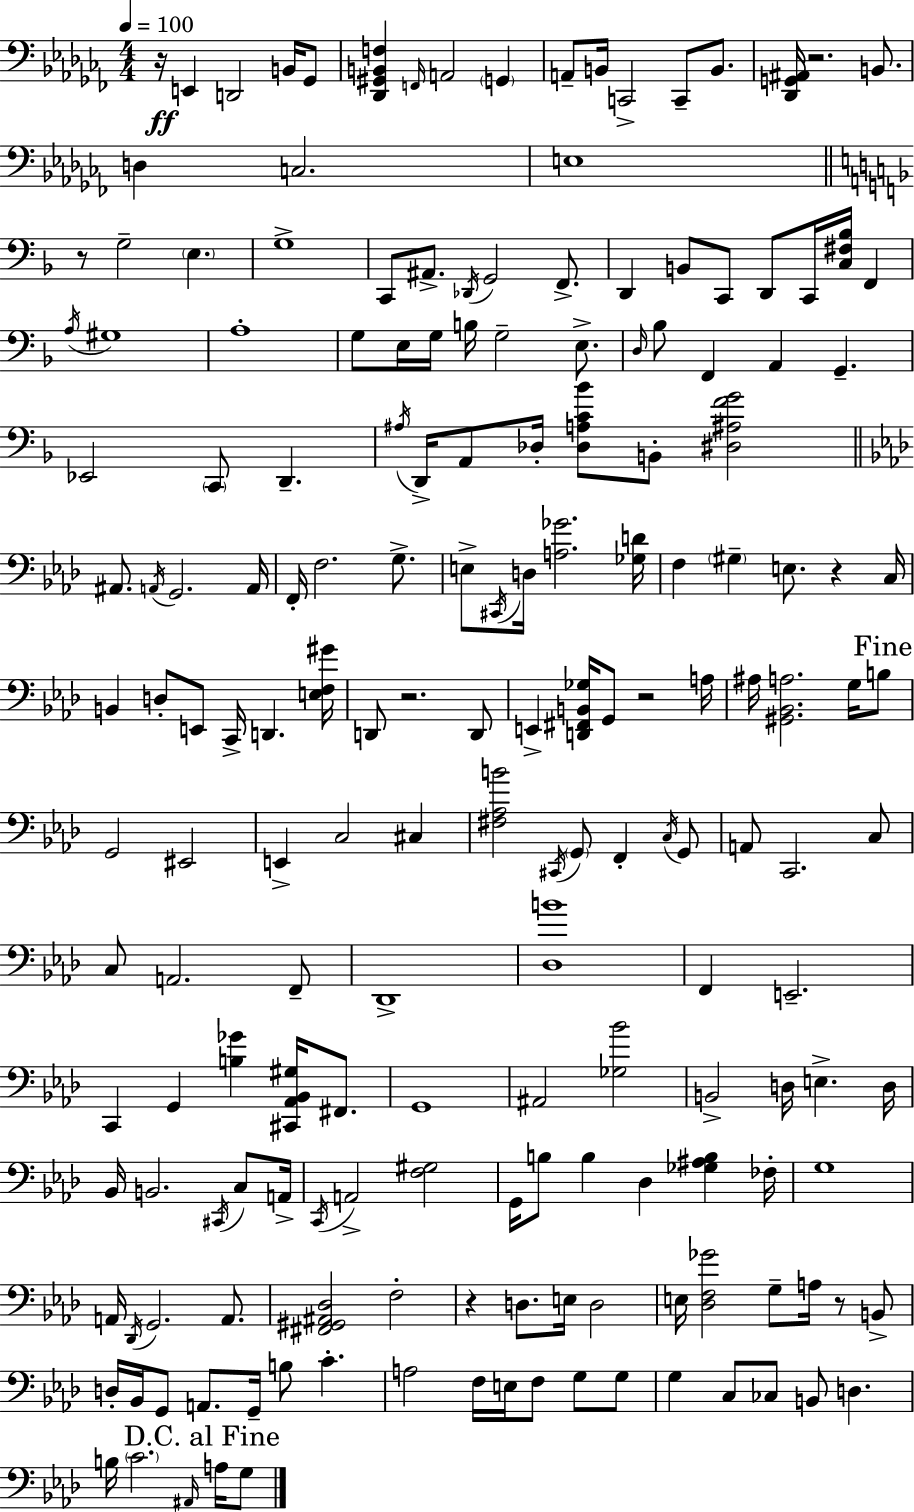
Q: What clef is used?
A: bass